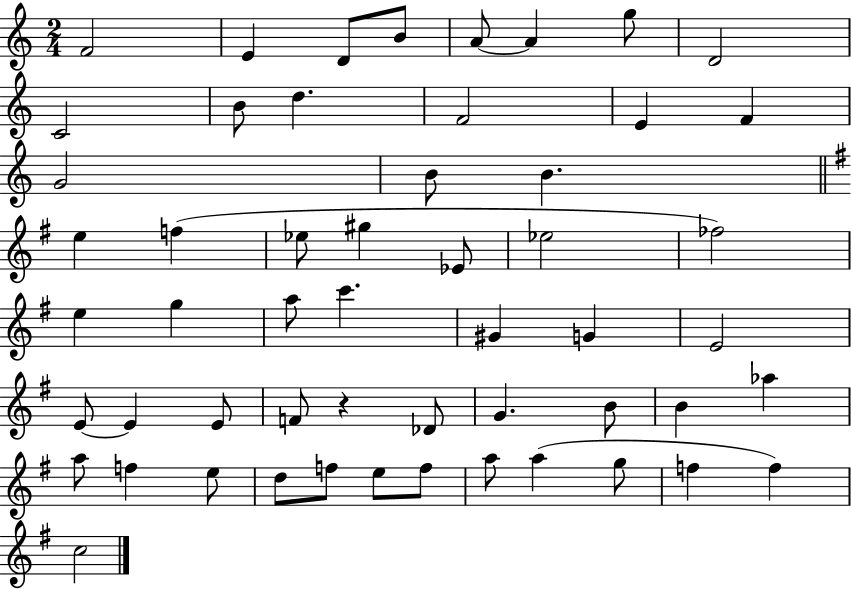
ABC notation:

X:1
T:
M:2/4
L:1/8
K:C
F4 | E2 D B | A- A2 g | D4 |
C4 | B d3 | F4 | E2 F2 |
G4 | B B3 ||
K:G
e2 (=f2 | _e ^g2 _E | _e4 | _f4) |
e2 g2 | a c'3 | ^G2 =G2 | E4 |
E- E2 E | =F z2 _D | G3 B | B2 _a2 |
a =f2 e | d =f e =f | a (a2 g | =f2 =f2) |
c4 |]